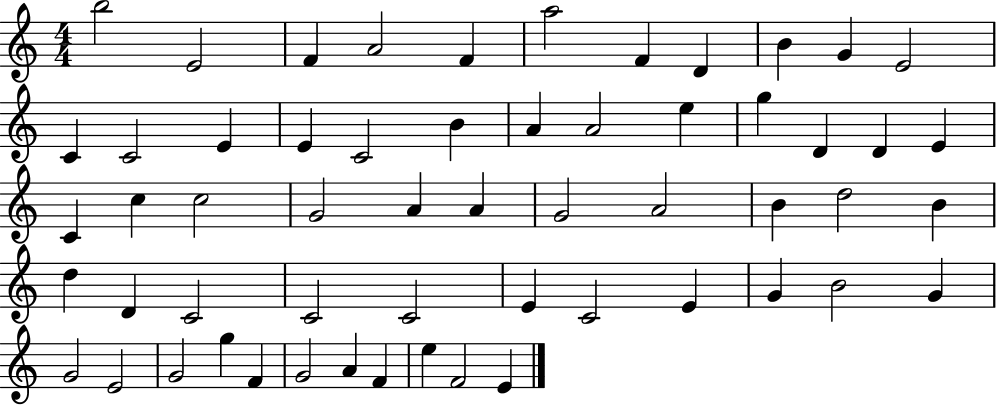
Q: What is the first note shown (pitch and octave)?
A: B5